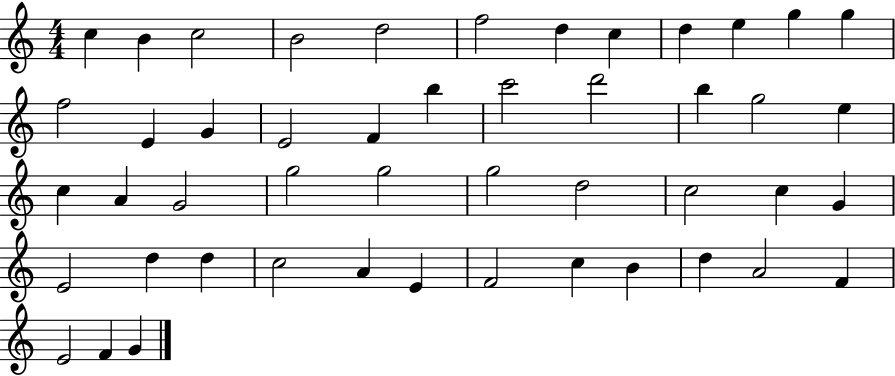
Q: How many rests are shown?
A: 0